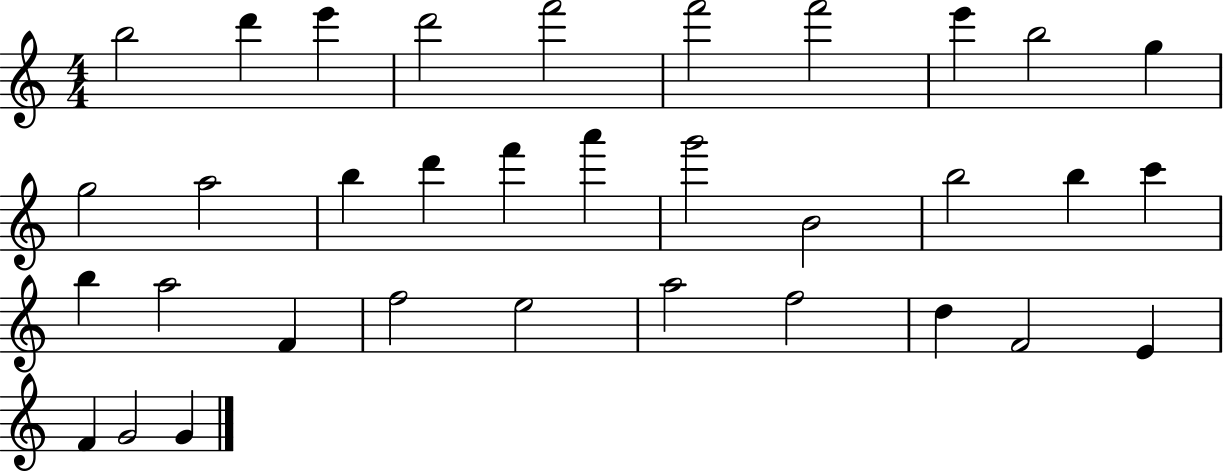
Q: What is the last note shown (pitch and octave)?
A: G4